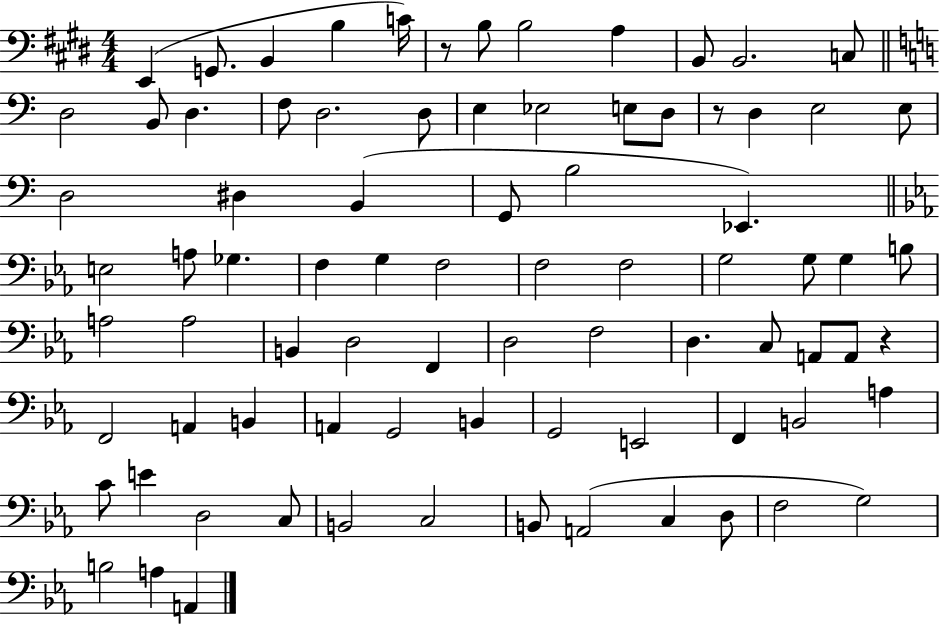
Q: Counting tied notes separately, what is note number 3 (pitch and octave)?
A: B2